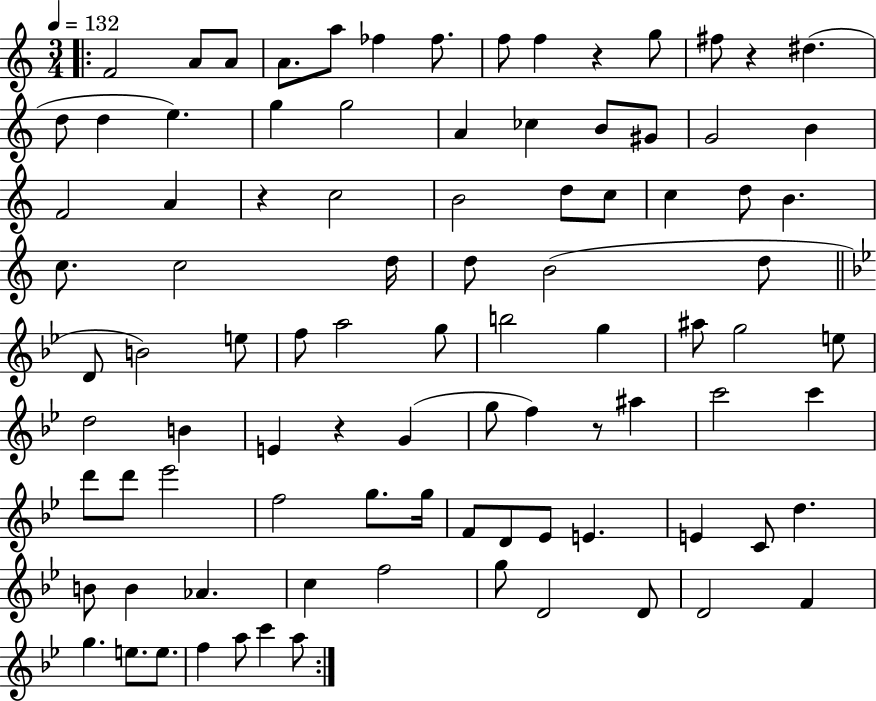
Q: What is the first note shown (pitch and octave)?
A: F4